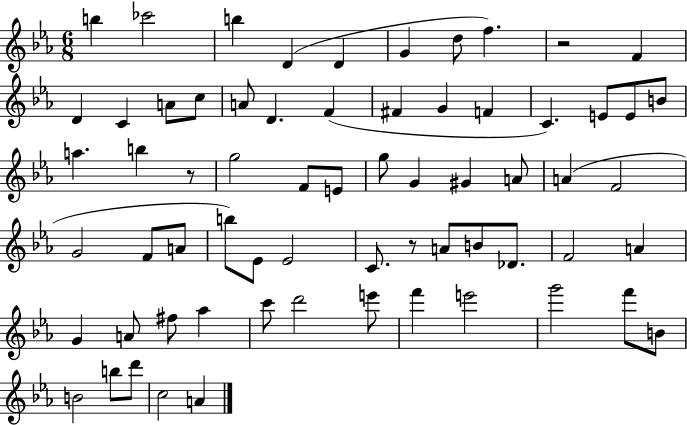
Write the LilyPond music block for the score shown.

{
  \clef treble
  \numericTimeSignature
  \time 6/8
  \key ees \major
  b''4 ces'''2 | b''4 d'4( d'4 | g'4 d''8 f''4.) | r2 f'4 | \break d'4 c'4 a'8 c''8 | a'8 d'4. f'4( | fis'4 g'4 f'4 | c'4.) e'8 e'8 b'8 | \break a''4. b''4 r8 | g''2 f'8 e'8 | g''8 g'4 gis'4 a'8 | a'4( f'2 | \break g'2 f'8 a'8 | b''8) ees'8 ees'2 | c'8. r8 a'8 b'8 des'8. | f'2 a'4 | \break g'4 a'8 fis''8 aes''4 | c'''8 d'''2 e'''8 | f'''4 e'''2 | g'''2 f'''8 b'8 | \break b'2 b''8 d'''8 | c''2 a'4 | \bar "|."
}